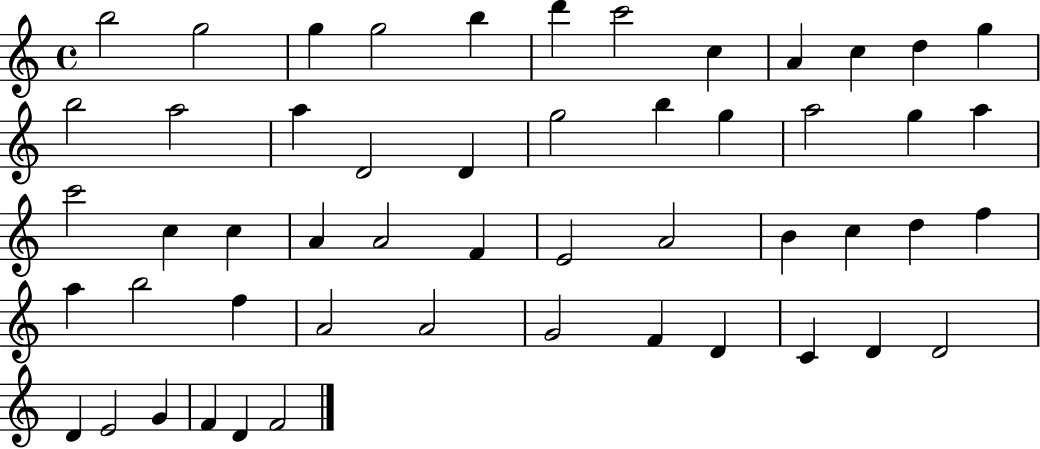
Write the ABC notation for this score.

X:1
T:
M:C
L:1/8
K:C
b4 g4 | g2 g4 b2 | d'2 c'4 c2 | A2 c2 d2 g2 |
b4 a4 | a2 D4 D2 | g4 b2 g2 | a4 g2 a2 |
c'4 c2 c2 | A2 A4 F2 | E4 A4 | B2 c2 d2 f2 |
a2 b4 f2 | A4 A4 | G4 F2 D2 | C2 D2 D4 |
D2 E4 G2 | F2 D2 F4 |]